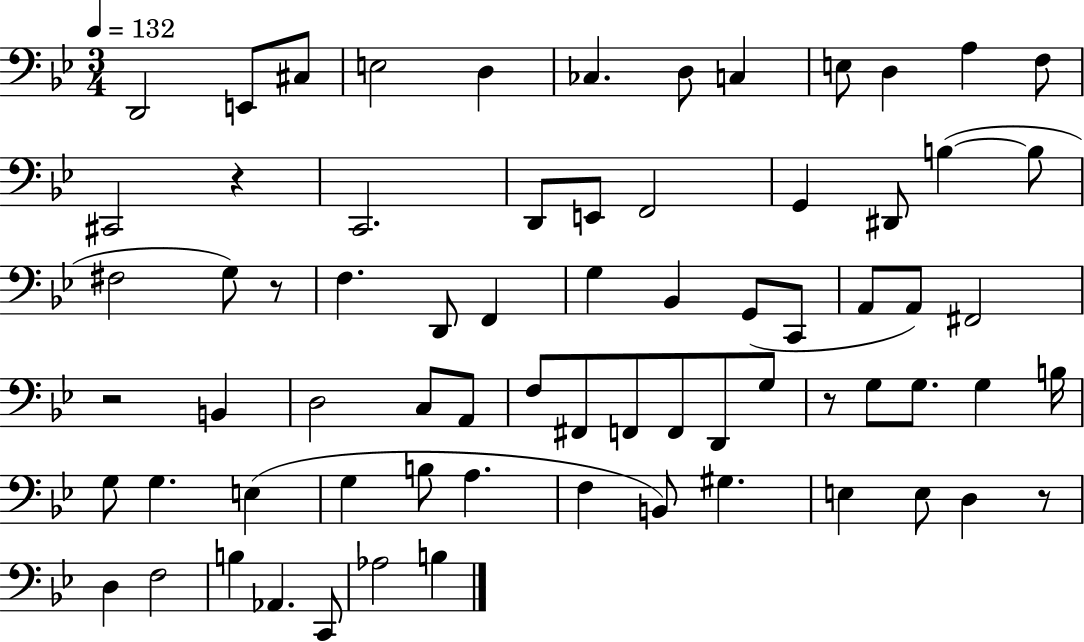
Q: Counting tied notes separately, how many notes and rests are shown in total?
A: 71